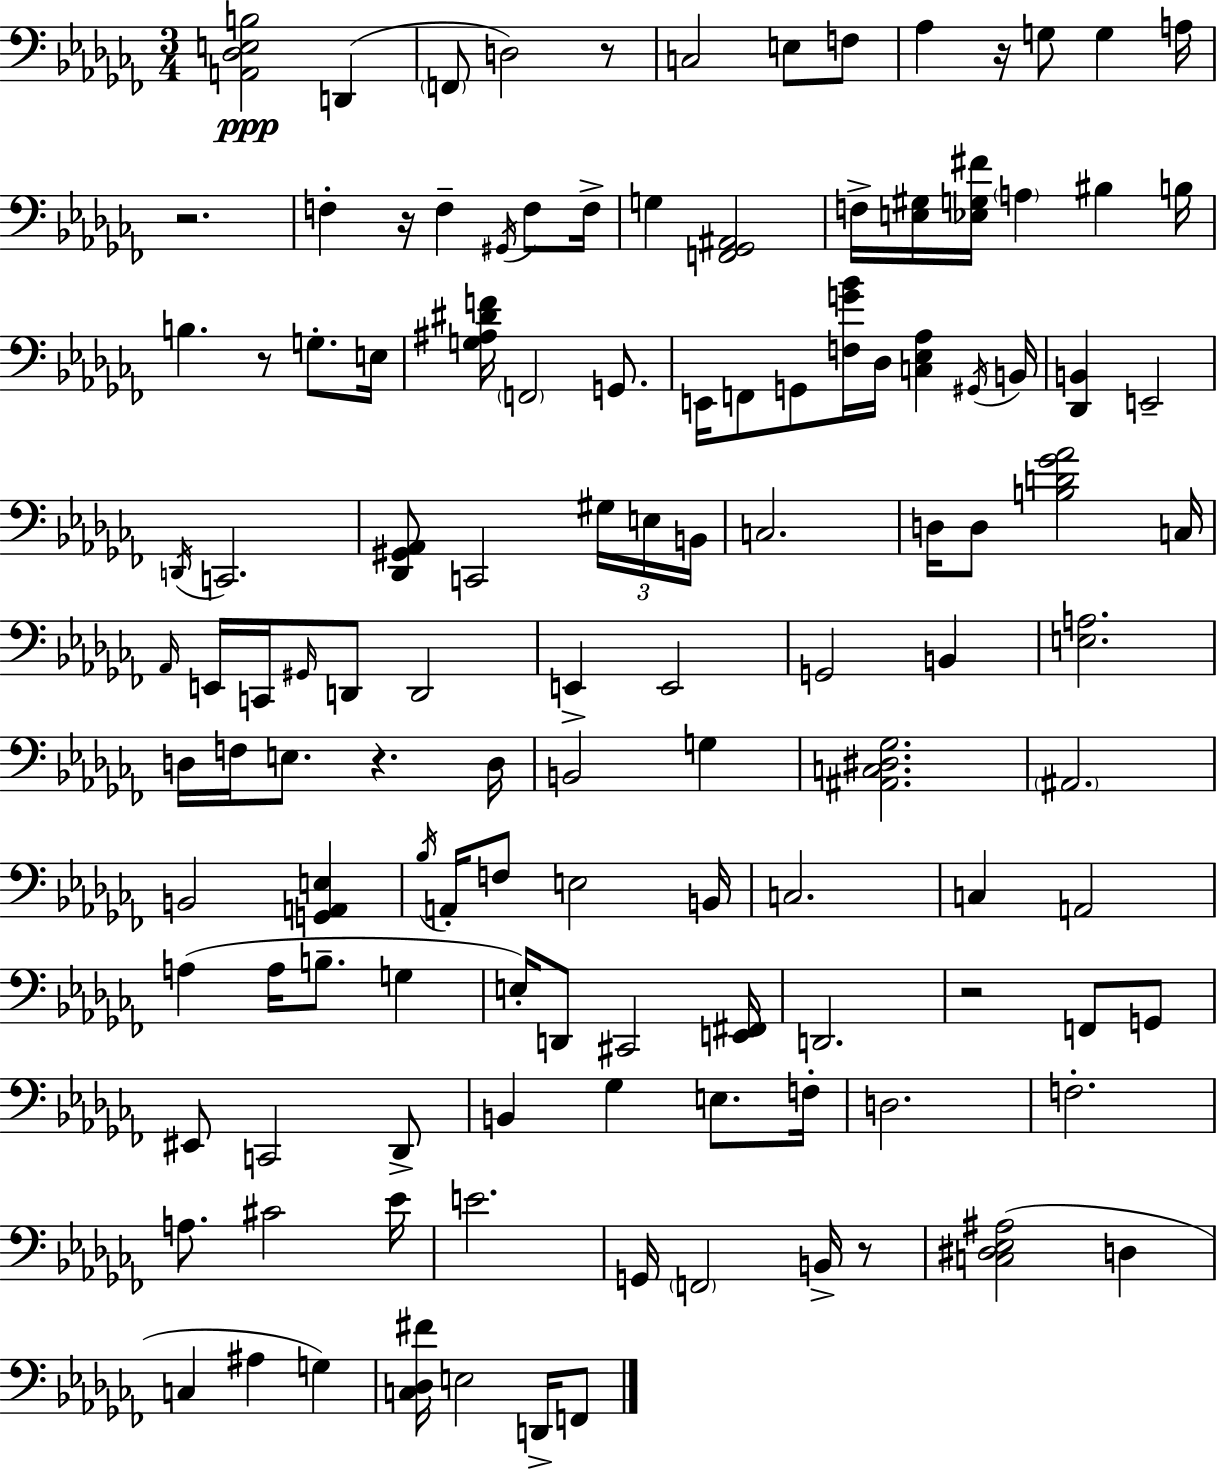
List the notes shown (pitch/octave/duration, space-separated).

[A2,Db3,E3,B3]/h D2/q F2/e D3/h R/e C3/h E3/e F3/e Ab3/q R/s G3/e G3/q A3/s R/h. F3/q R/s F3/q {G#2/s} F3/e F3/s G3/q [F2,Gb2,A#2]/h F3/s [E3,G#3]/s [Eb3,G3,F#4]/s A3/q B#3/q B3/s B3/q. R/e G3/e. E3/s [G3,A#3,D#4,F4]/s F2/h G2/e. E2/s F2/e G2/e [F3,G4,Bb4]/s Db3/s [C3,Eb3,Ab3]/q {G#2/s} B2/s [Db2,B2]/q E2/h {D2/s} C2/h. [Db2,G#2,Ab2]/e C2/h 3(G#3/s E3/s B2/s) C3/h. D3/s D3/e [B3,D4,Gb4,Ab4]/h C3/s {Ab2/s} E2/s C2/s {G#2/s} D2/e D2/h E2/q E2/h G2/h B2/q [E3,A3]/h. D3/s F3/s E3/e. R/q. D3/s B2/h G3/q [A#2,C3,D#3,Gb3]/h. A#2/h. B2/h [G2,A2,E3]/q {Bb3/s} A2/s F3/e E3/h B2/s C3/h. C3/q A2/h A3/q A3/s B3/e. G3/q E3/s D2/e C#2/h [E2,F#2]/s D2/h. R/h F2/e G2/e E#2/e C2/h Db2/e B2/q Gb3/q E3/e. F3/s D3/h. F3/h. A3/e. C#4/h Eb4/s E4/h. G2/s F2/h B2/s R/e [C3,D#3,Eb3,A#3]/h D3/q C3/q A#3/q G3/q [C3,Db3,F#4]/s E3/h D2/s F2/e